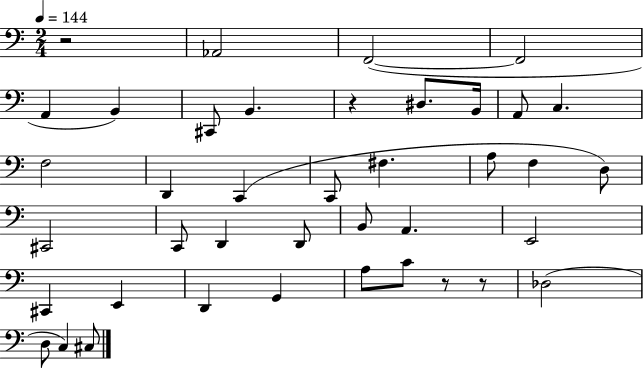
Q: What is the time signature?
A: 2/4